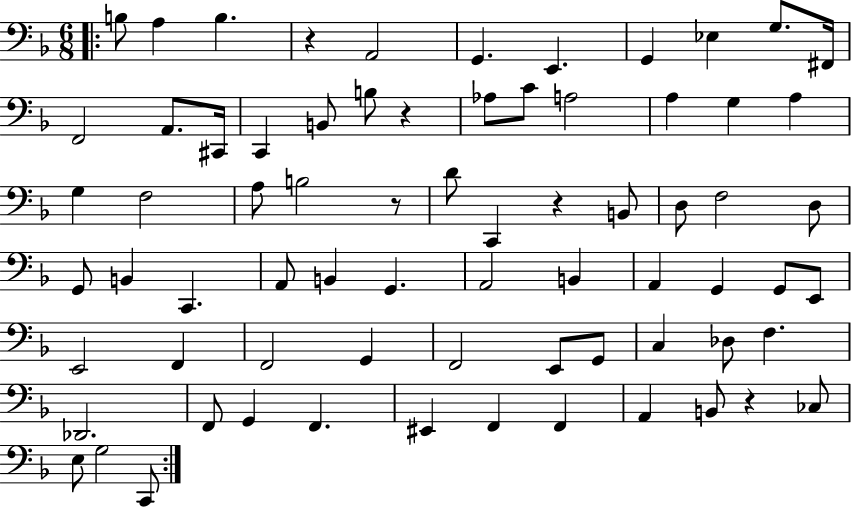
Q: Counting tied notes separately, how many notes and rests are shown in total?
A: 72